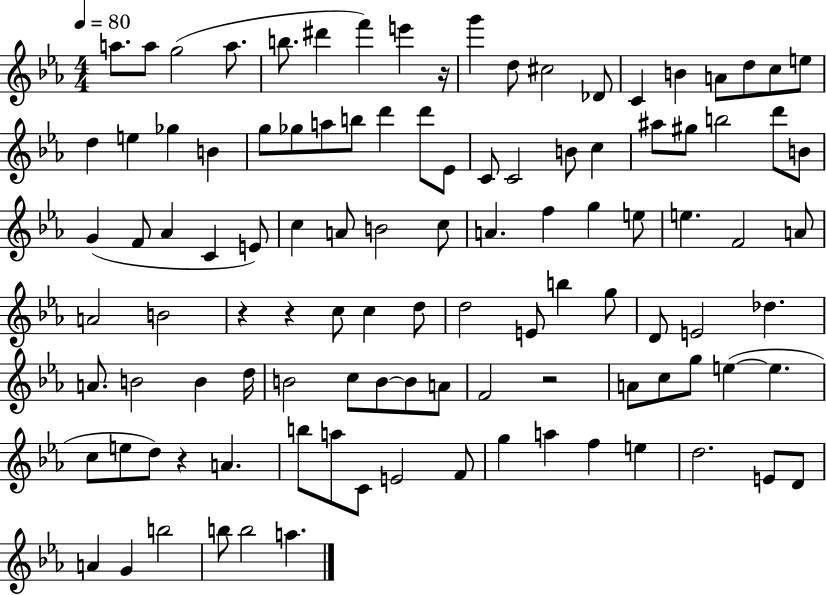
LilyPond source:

{
  \clef treble
  \numericTimeSignature
  \time 4/4
  \key ees \major
  \tempo 4 = 80
  a''8. a''8 g''2( a''8. | b''8. dis'''4 f'''4) e'''4 r16 | g'''4 d''8 cis''2 des'8 | c'4 b'4 a'8 d''8 c''8 e''8 | \break d''4 e''4 ges''4 b'4 | g''8 ges''8 a''8 b''8 d'''4 d'''8 ees'8 | c'8 c'2 b'8 c''4 | ais''8 gis''8 b''2 d'''8 b'8 | \break g'4( f'8 aes'4 c'4 e'8) | c''4 a'8 b'2 c''8 | a'4. f''4 g''4 e''8 | e''4. f'2 a'8 | \break a'2 b'2 | r4 r4 c''8 c''4 d''8 | d''2 e'8 b''4 g''8 | d'8 e'2 des''4. | \break a'8. b'2 b'4 d''16 | b'2 c''8 b'8~ b'8 a'8 | f'2 r2 | a'8 c''8 g''8 e''4~( e''4. | \break c''8 e''8 d''8) r4 a'4. | b''8 a''8 c'8 e'2 f'8 | g''4 a''4 f''4 e''4 | d''2. e'8 d'8 | \break a'4 g'4 b''2 | b''8 b''2 a''4. | \bar "|."
}